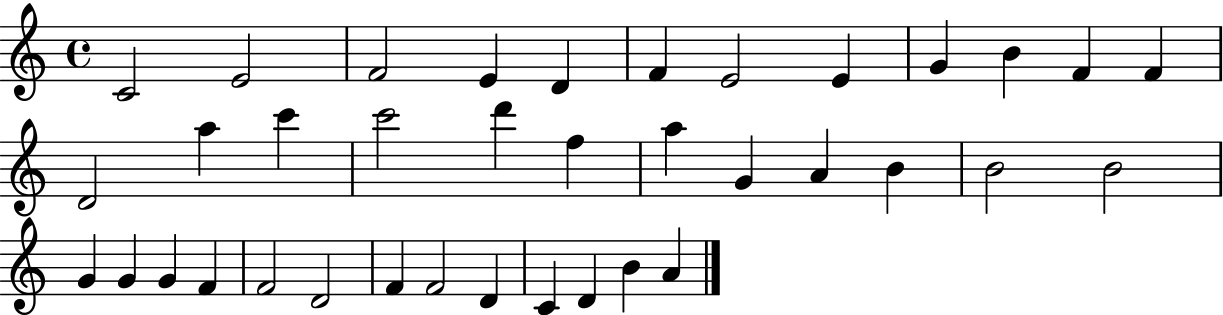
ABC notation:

X:1
T:
M:C
L:1/8
K:C
C4 E4 | F4 E2 D2 | F2 E4 E2 | G2 B2 F2 F2 |
D4 a2 c'2 | c'4 d'2 f2 | a2 G2 A2 B2 | B4 B4 |
G2 G2 G2 F2 | F4 D4 | F2 F4 D2 | C2 D2 B2 A2 |]